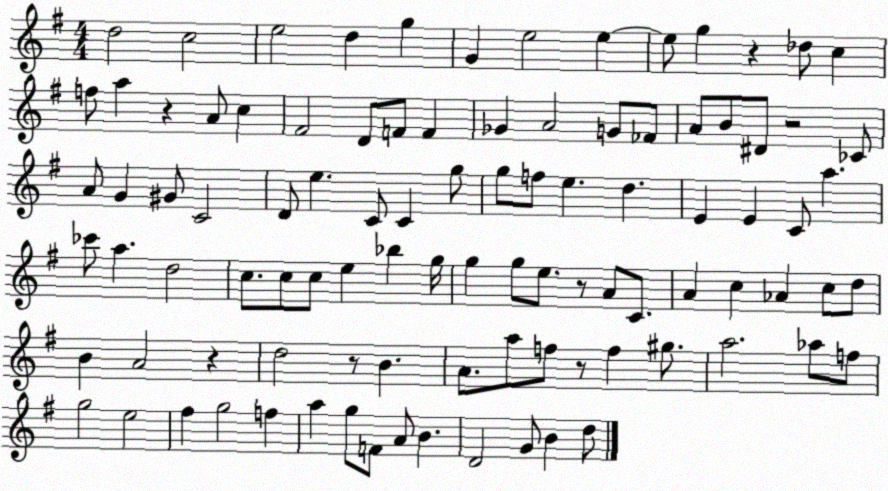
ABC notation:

X:1
T:
M:4/4
L:1/8
K:G
d4 c4 | e4 d2 g2 | G2 e4 e2- | e g2 z2 _d c2 |
=f a2 z2 A c2 | F4 D =F =F2 | _G2 A4 =G _F | A B ^D z4 _C |
A G2 ^G C4 | D e3 C C2 g | g =f e3 d3 | E2 E2 C a3 |
_c' a3 d4 | c3/2 c c e2 _b2 g/2 | g2 g e3/2 z A C3/2 | A2 c2 _A2 c d |
B2 A4 z2 | d4 z B3 | A3/2 a =f z =f2 ^g3/2 | a6 _a =f |
g4 e4 | f2 g4 =f2 | a2 g =F A B3 | D4 G B2 d |]